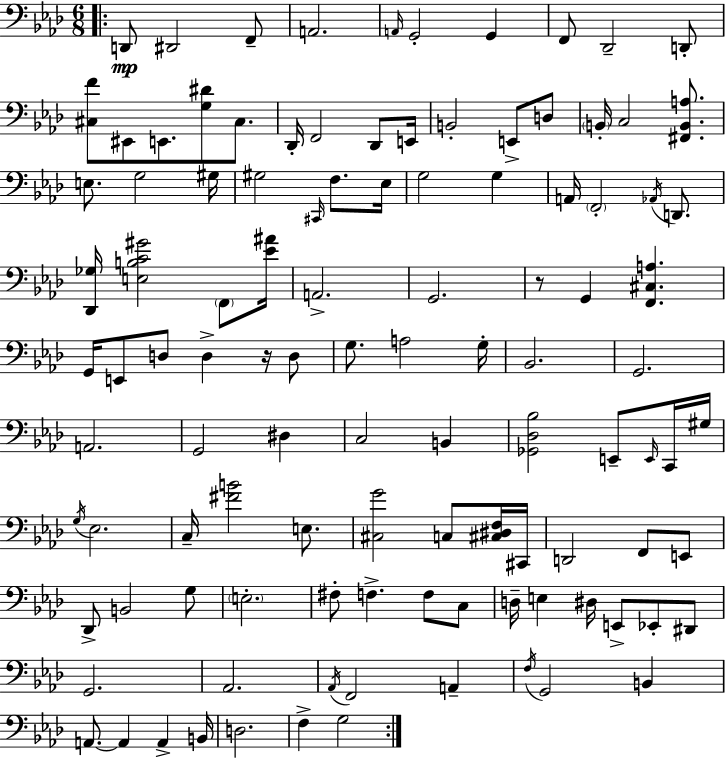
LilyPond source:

{
  \clef bass
  \numericTimeSignature
  \time 6/8
  \key f \minor
  \repeat volta 2 { \bar ".|:" d,8\mp dis,2 f,8-- | a,2. | \grace { a,16 } g,2-. g,4 | f,8 des,2-- d,8-. | \break <cis f'>8 eis,8 e,8. <g dis'>8 cis8. | des,16-. f,2 des,8 e,16 | b,2-. e,8-> d8 | \parenthesize b,16-. c2 <fis, b, a>8. | \break e8. g2 gis16 | gis2 \grace { cis,16 } f8. ees16 | g2 g4 | a,16 \parenthesize f,2-. \acciaccatura { aes,16 } d,8. | \break <des, ges>16 <e b c' gis'>2 \parenthesize f,8 <ees' ais'>16 | a,2.-> | g,2. | r8 g,4 <f, cis a>4. | \break g,16 e,8 d8 d4-> r16 d8 | g8. a2 g16-. | bes,2. | g,2. | \break a,2. | g,2 dis4 | c2 b,4 | <ges, des bes>2 e,8-- \grace { e,16 } c,16 gis16 | \break \acciaccatura { g16 } ees2. | c16-- <fis' b'>2 e8. | <cis g'>2 c8 <cis dis f>16 cis,16 | d,2 f,8 e,8 | \break des,8-> b,2 g8 | \parenthesize e2.-. | fis8-. f4.-> f8 c8 | d16-- e4 dis16 e,8-> ees,8-. dis,8 | \break g,2. | aes,2. | \acciaccatura { aes,16 } f,2 a,4-- | \acciaccatura { f16 } g,2 b,4 | \break a,8.~ a,4 a,4-> b,16 | d2. | f4-> g2 | }
}